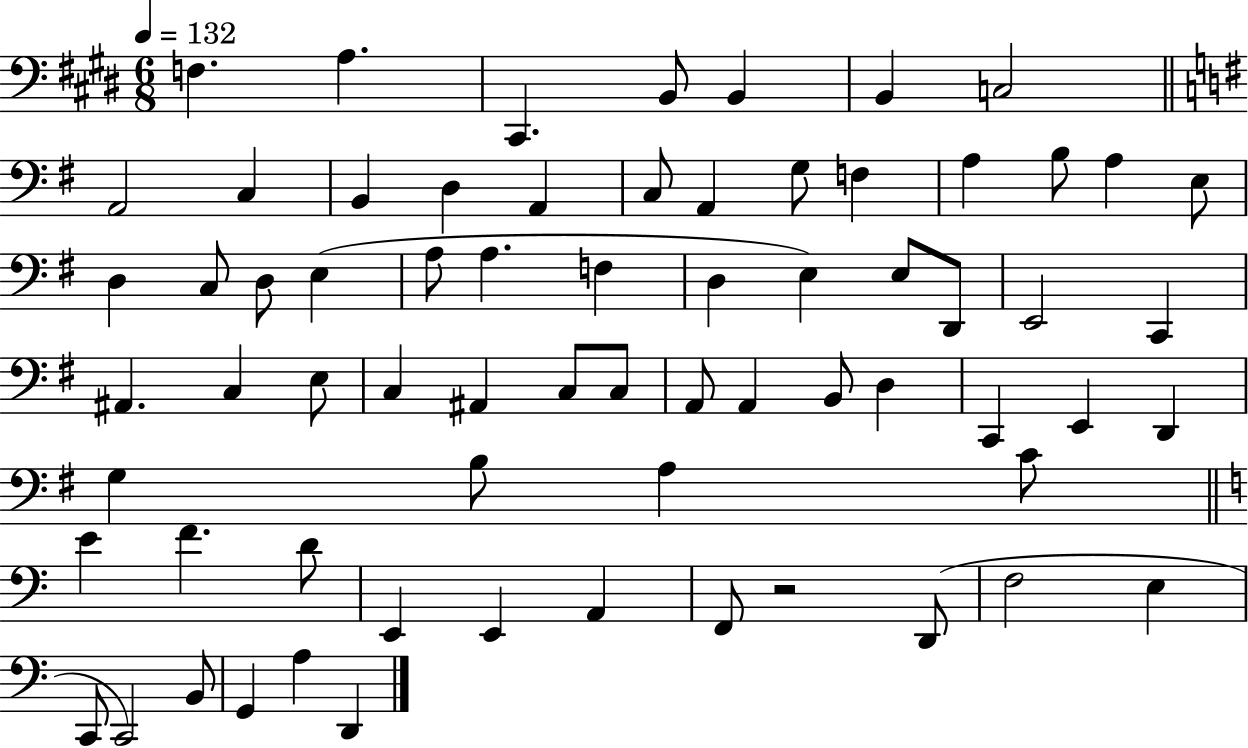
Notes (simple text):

F3/q. A3/q. C#2/q. B2/e B2/q B2/q C3/h A2/h C3/q B2/q D3/q A2/q C3/e A2/q G3/e F3/q A3/q B3/e A3/q E3/e D3/q C3/e D3/e E3/q A3/e A3/q. F3/q D3/q E3/q E3/e D2/e E2/h C2/q A#2/q. C3/q E3/e C3/q A#2/q C3/e C3/e A2/e A2/q B2/e D3/q C2/q E2/q D2/q G3/q B3/e A3/q C4/e E4/q F4/q. D4/e E2/q E2/q A2/q F2/e R/h D2/e F3/h E3/q C2/e C2/h B2/e G2/q A3/q D2/q